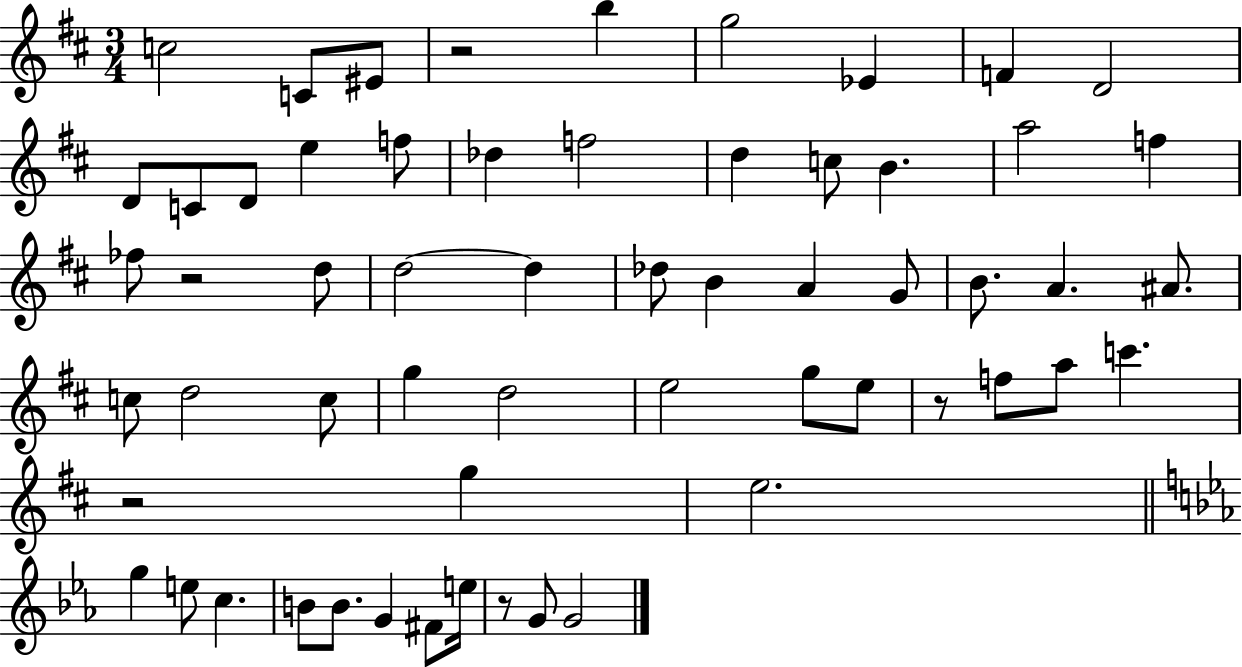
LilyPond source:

{
  \clef treble
  \numericTimeSignature
  \time 3/4
  \key d \major
  c''2 c'8 eis'8 | r2 b''4 | g''2 ees'4 | f'4 d'2 | \break d'8 c'8 d'8 e''4 f''8 | des''4 f''2 | d''4 c''8 b'4. | a''2 f''4 | \break fes''8 r2 d''8 | d''2~ d''4 | des''8 b'4 a'4 g'8 | b'8. a'4. ais'8. | \break c''8 d''2 c''8 | g''4 d''2 | e''2 g''8 e''8 | r8 f''8 a''8 c'''4. | \break r2 g''4 | e''2. | \bar "||" \break \key ees \major g''4 e''8 c''4. | b'8 b'8. g'4 fis'8 e''16 | r8 g'8 g'2 | \bar "|."
}